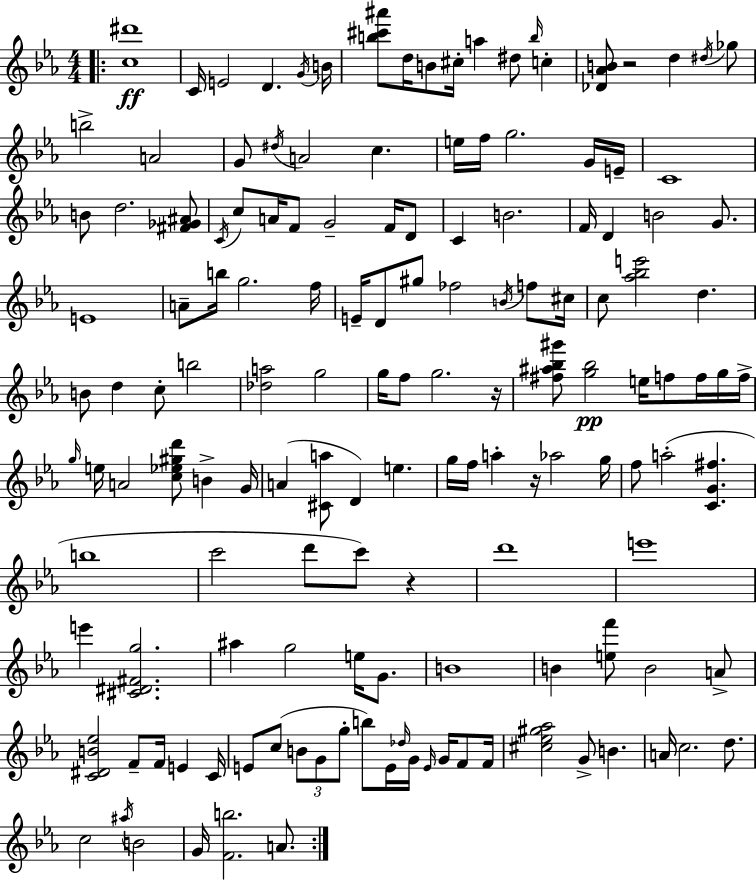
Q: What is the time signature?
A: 4/4